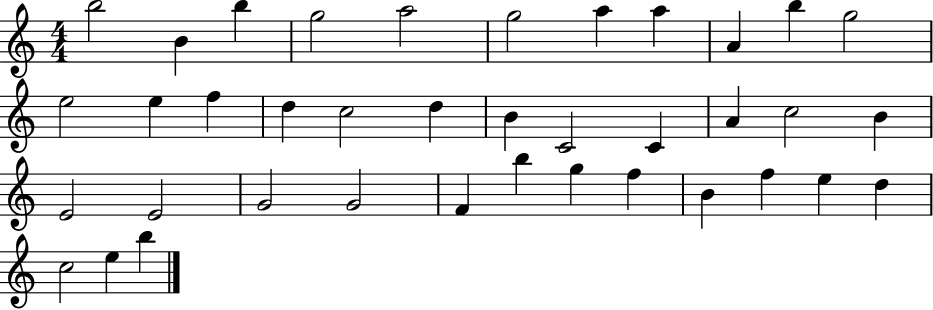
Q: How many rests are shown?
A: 0